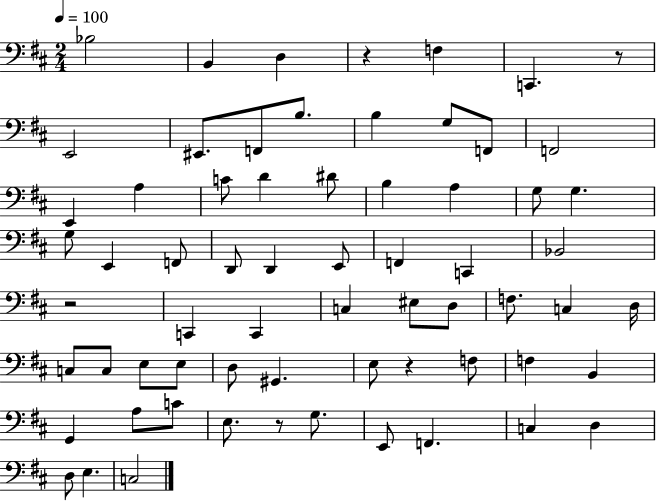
Bb3/h B2/q D3/q R/q F3/q C2/q. R/e E2/h E#2/e. F2/e B3/e. B3/q G3/e F2/e F2/h E2/q A3/q C4/e D4/q D#4/e B3/q A3/q G3/e G3/q. G3/e E2/q F2/e D2/e D2/q E2/e F2/q C2/q Bb2/h R/h C2/q C2/q C3/q E#3/e D3/e F3/e. C3/q D3/s C3/e C3/e E3/e E3/e D3/e G#2/q. E3/e R/q F3/e F3/q B2/q G2/q A3/e C4/e E3/e. R/e G3/e. E2/e F2/q. C3/q D3/q D3/e E3/q. C3/h